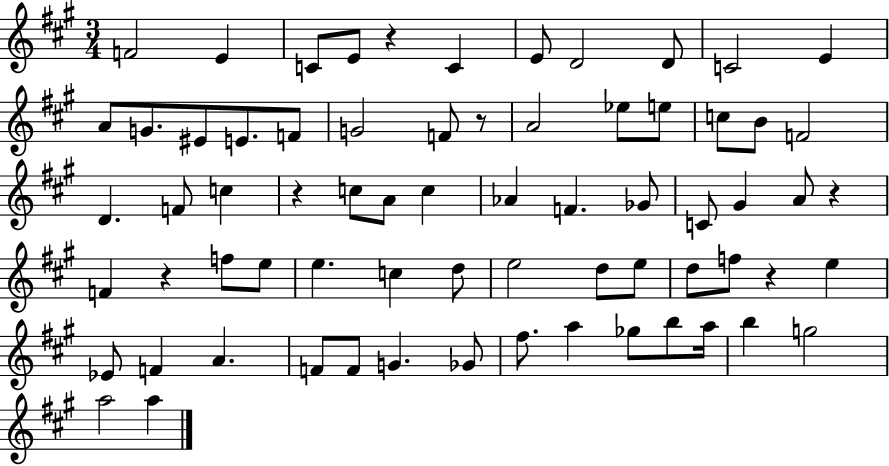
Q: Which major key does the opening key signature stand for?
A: A major